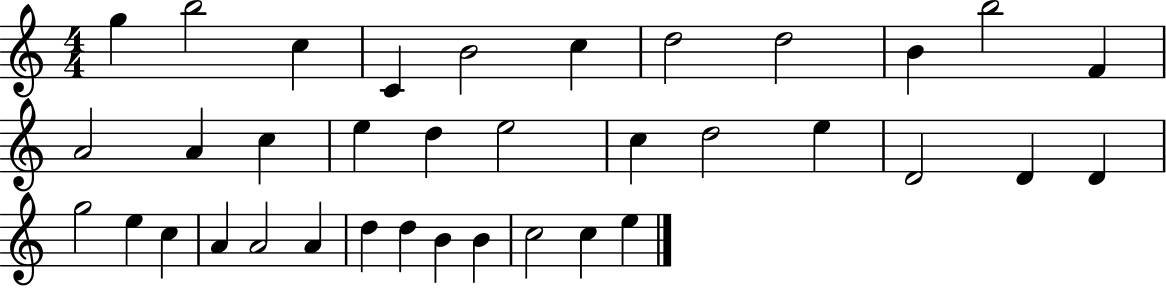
X:1
T:
M:4/4
L:1/8
K:C
g2 b4 c2 | C2 B4 c2 | d4 d4 | B2 b4 F2 |
A4 A2 c2 | e2 d2 e4 | c2 d4 e2 | D4 D2 D2 |
g4 e2 c2 | A2 A4 A2 | d2 d2 B2 B2 | c4 c2 e2 |]